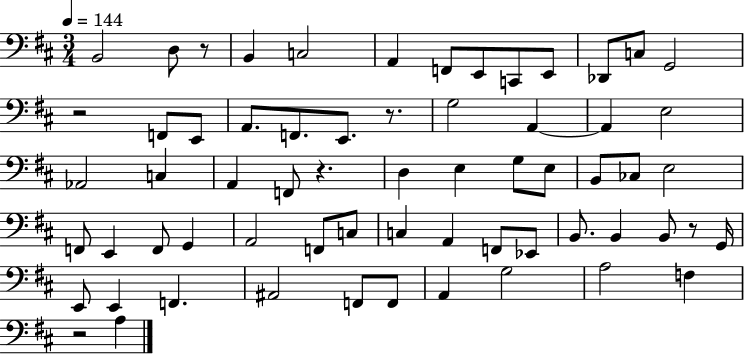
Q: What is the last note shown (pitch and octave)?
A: A3